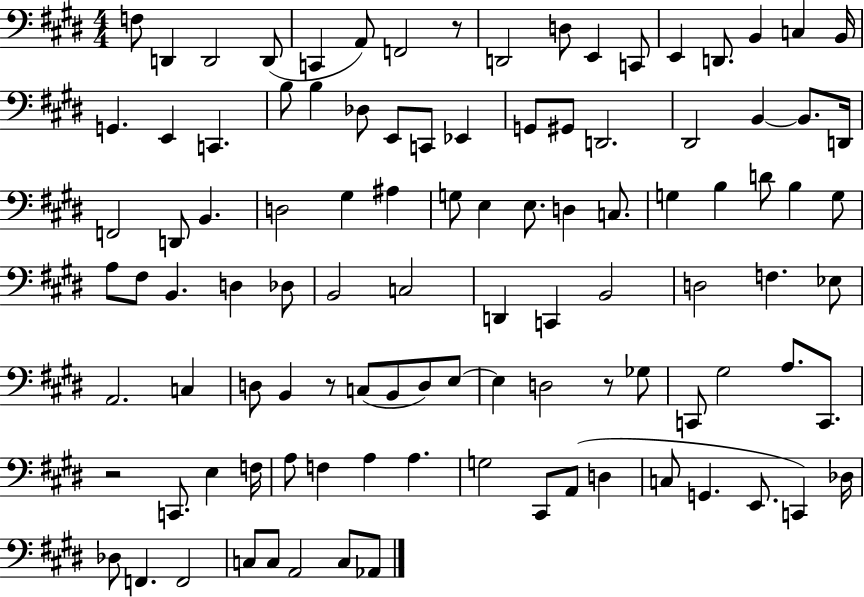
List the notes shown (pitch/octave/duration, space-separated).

F3/e D2/q D2/h D2/e C2/q A2/e F2/h R/e D2/h D3/e E2/q C2/e E2/q D2/e. B2/q C3/q B2/s G2/q. E2/q C2/q. B3/e B3/q Db3/e E2/e C2/e Eb2/q G2/e G#2/e D2/h. D#2/h B2/q B2/e. D2/s F2/h D2/e B2/q. D3/h G#3/q A#3/q G3/e E3/q E3/e. D3/q C3/e. G3/q B3/q D4/e B3/q G3/e A3/e F#3/e B2/q. D3/q Db3/e B2/h C3/h D2/q C2/q B2/h D3/h F3/q. Eb3/e A2/h. C3/q D3/e B2/q R/e C3/e B2/e D3/e E3/e E3/q D3/h R/e Gb3/e C2/e G#3/h A3/e. C2/e. R/h C2/e. E3/q F3/s A3/e F3/q A3/q A3/q. G3/h C#2/e A2/e D3/q C3/e G2/q. E2/e. C2/q Db3/s Db3/e F2/q. F2/h C3/e C3/e A2/h C3/e Ab2/e